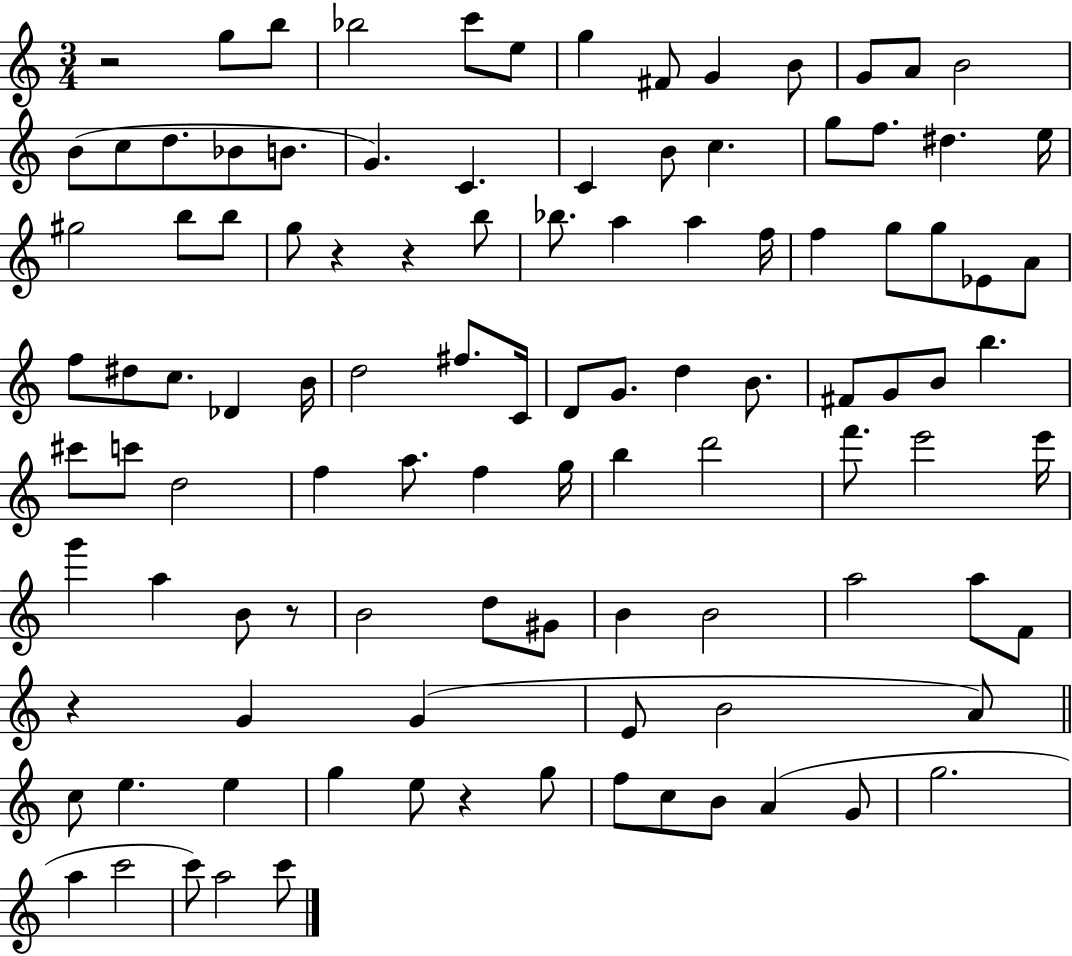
{
  \clef treble
  \numericTimeSignature
  \time 3/4
  \key c \major
  r2 g''8 b''8 | bes''2 c'''8 e''8 | g''4 fis'8 g'4 b'8 | g'8 a'8 b'2 | \break b'8( c''8 d''8. bes'8 b'8. | g'4.) c'4. | c'4 b'8 c''4. | g''8 f''8. dis''4. e''16 | \break gis''2 b''8 b''8 | g''8 r4 r4 b''8 | bes''8. a''4 a''4 f''16 | f''4 g''8 g''8 ees'8 a'8 | \break f''8 dis''8 c''8. des'4 b'16 | d''2 fis''8. c'16 | d'8 g'8. d''4 b'8. | fis'8 g'8 b'8 b''4. | \break cis'''8 c'''8 d''2 | f''4 a''8. f''4 g''16 | b''4 d'''2 | f'''8. e'''2 e'''16 | \break g'''4 a''4 b'8 r8 | b'2 d''8 gis'8 | b'4 b'2 | a''2 a''8 f'8 | \break r4 g'4 g'4( | e'8 b'2 a'8) | \bar "||" \break \key a \minor c''8 e''4. e''4 | g''4 e''8 r4 g''8 | f''8 c''8 b'8 a'4( g'8 | g''2. | \break a''4 c'''2 | c'''8) a''2 c'''8 | \bar "|."
}